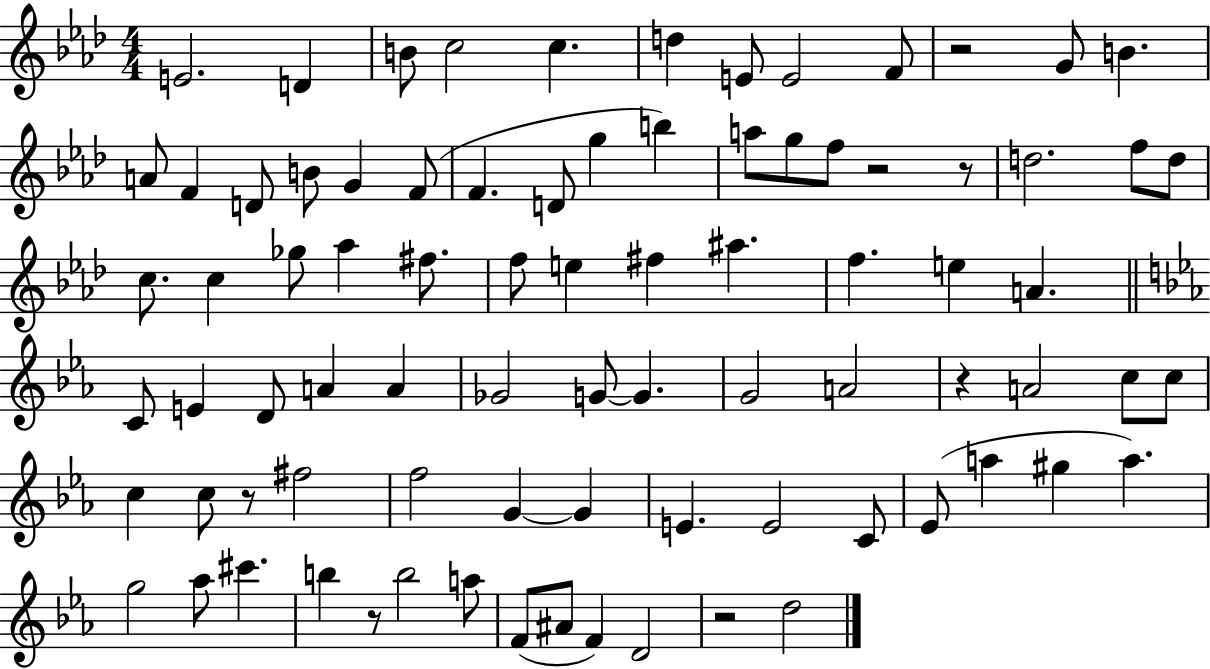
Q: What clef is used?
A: treble